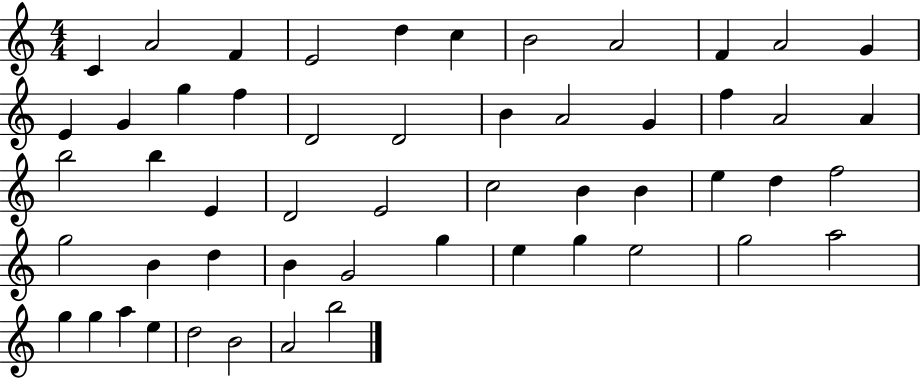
{
  \clef treble
  \numericTimeSignature
  \time 4/4
  \key c \major
  c'4 a'2 f'4 | e'2 d''4 c''4 | b'2 a'2 | f'4 a'2 g'4 | \break e'4 g'4 g''4 f''4 | d'2 d'2 | b'4 a'2 g'4 | f''4 a'2 a'4 | \break b''2 b''4 e'4 | d'2 e'2 | c''2 b'4 b'4 | e''4 d''4 f''2 | \break g''2 b'4 d''4 | b'4 g'2 g''4 | e''4 g''4 e''2 | g''2 a''2 | \break g''4 g''4 a''4 e''4 | d''2 b'2 | a'2 b''2 | \bar "|."
}